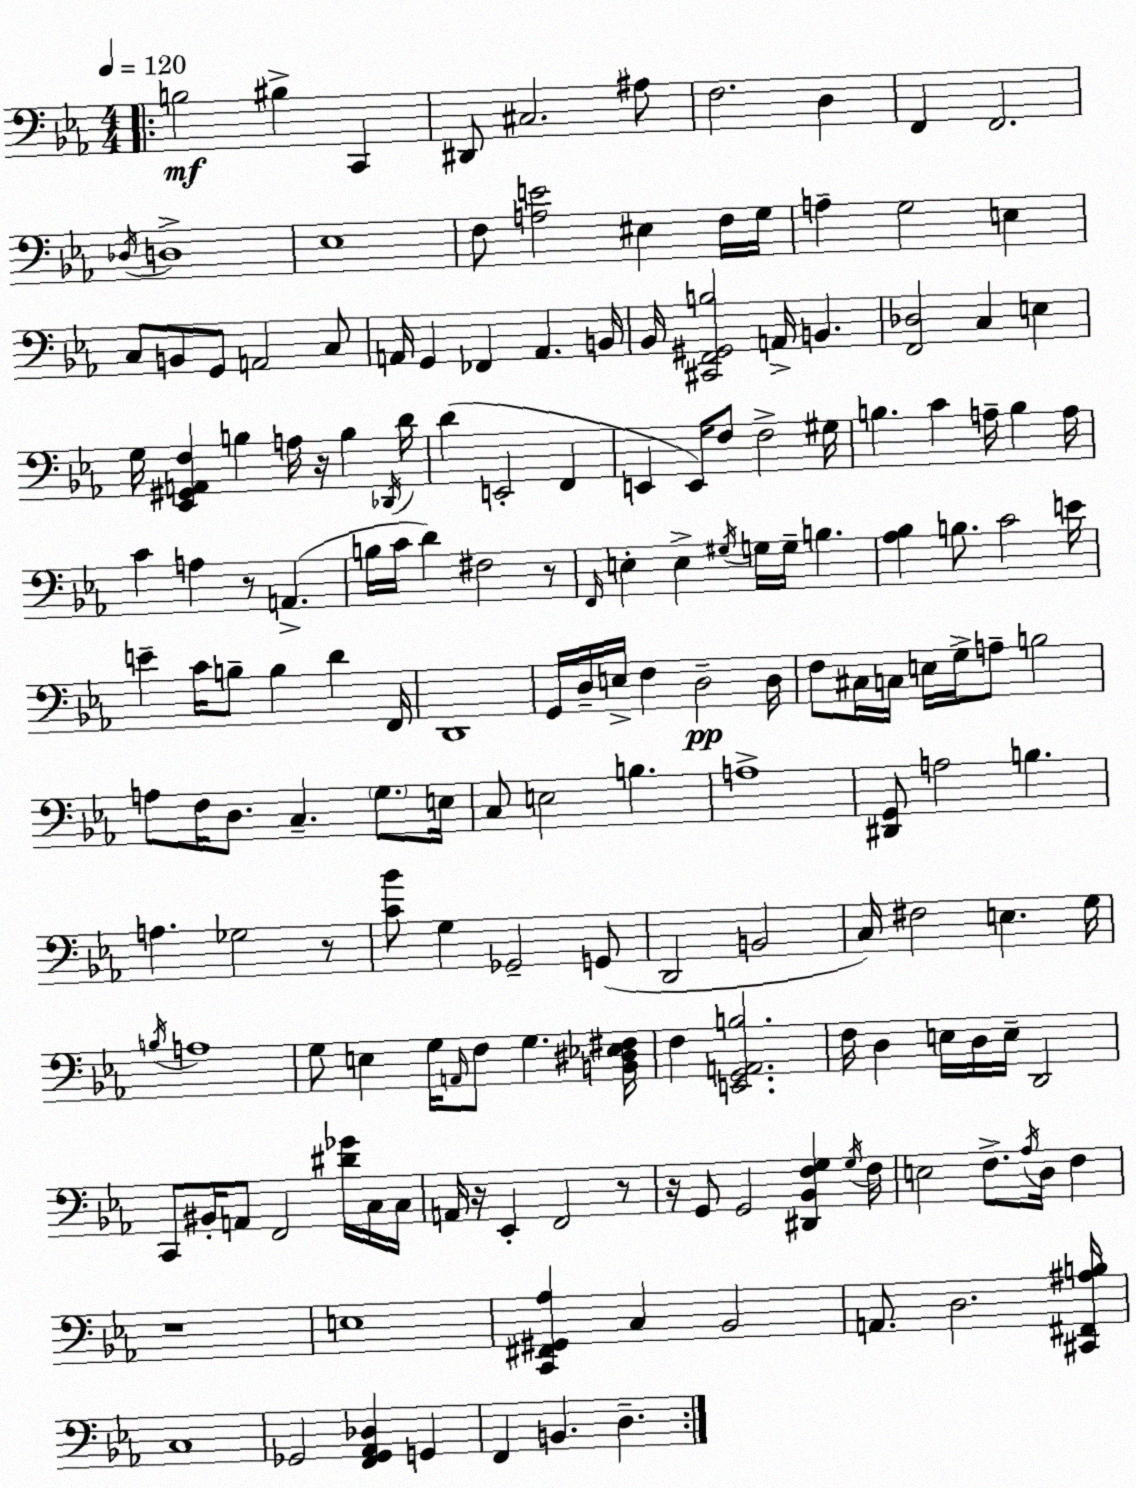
X:1
T:
M:4/4
L:1/8
Q:1/4=120
K:Cm clef=bass
|: !mf!=B,4 !accent!^B,2 C,,2 | ^D,, ^C,6 ^A, | F,6 D,2 | F,,2 F,,6 |
{/_D,/2} !accent!=D,8 | E,8 | F, [=A,=E]4 ^E,2 F,/2 G,/2 | !tenuto!=A,2 G,4 =E,2 |
C, =B,, G,, =A,,4 C, | =A,,/2 G,,2 _F,,2 =A,,3 =B,,/2 | B,,/2 [^C,,F,,^G,,=B,]4 !accent!=A,,/2 =B,,3 | [F,,_D,]4 C,2 =E,2 |
G,/2 [E,,^G,,=A,,F,]2 =B,2 =A,/2 z/2 =B,2 {/_D,,/2} =D/2 | (D2 .=E,,4 F,,2 | =E,,2 =E,,/2) F, !accent!F,4 ^G,/2 | =B,3 C2 !tenuto!=A,/2 =B,2 =A,/2 |
C2 =A,2 z (!accent!=A,,3 | =B,/2 C/2 D2) ^F,4 z | {F,,/2} .=E,2 !accent!=E,2 {/^G,/2} =G,/2 !tenuto!=G,/2 =B,3 | [A,B,]2 =B,3/2 C4 =E/2 |
!tenuto!=E2 C/2 !tenuto!=B, =B,2 D2 F,,/2 | D,,8 | G,,/2 !tenuto!D,/2 !accent!=E,/2 F,2 !pp!!tenuto!D,4 D,/2 | F, ^C,/2 =C,/2 =E,/2 !accent!G,/2 !tenuto!=A, =B,4 |
=A, F,/2 D,3/2 !tenuto!C,3 G,3/2 =E,/2 | C, =E,4 =B,3 | !accent!=A,8 | [^D,,G,,] =A,4 =B,3 |
=A,3 _G,4 z | [CB] G,2 !tenuto!_G,,4 (=G,, | D,,4 =B,,4 | C,/2) ^F,4 =E,3 G,/2 |
{/=B,/2} =A,8 | G, =E,2 G,/2 {=A,,/2} F, G,3 [=B,,^D,_E,^F,]/2 | F,2 [=E,,G,,=A,,=B,]6 | F,/2 D,2 =E,/2 D,/2 !tenuto!=E,/2 D,,4 |
C,, .^B,,/2 =A,, F,,4 [^D_G]/2 C,/2 C,/2 | =A,,/2 z/2 .E,,2 F,,4 z | z/2 G,, G,,4 [^D,,B,,F,G,]2 {/G,/2} F,/2 | =E,4 !accent!F,3/2 {/A,/2} D,/2 F,2 |
z8 | =E,8 | [C,,^F,,^G,,A,]2 C,2 B,,4 | =A,,3/2 D,6 [^C,,^F,,^A,=B,]/2 |
C,8 | _G,,4 [F,,_G,,A,,_D,]2 =G,,2 | F,,2 =B,,3 !tenuto!D,3 :|